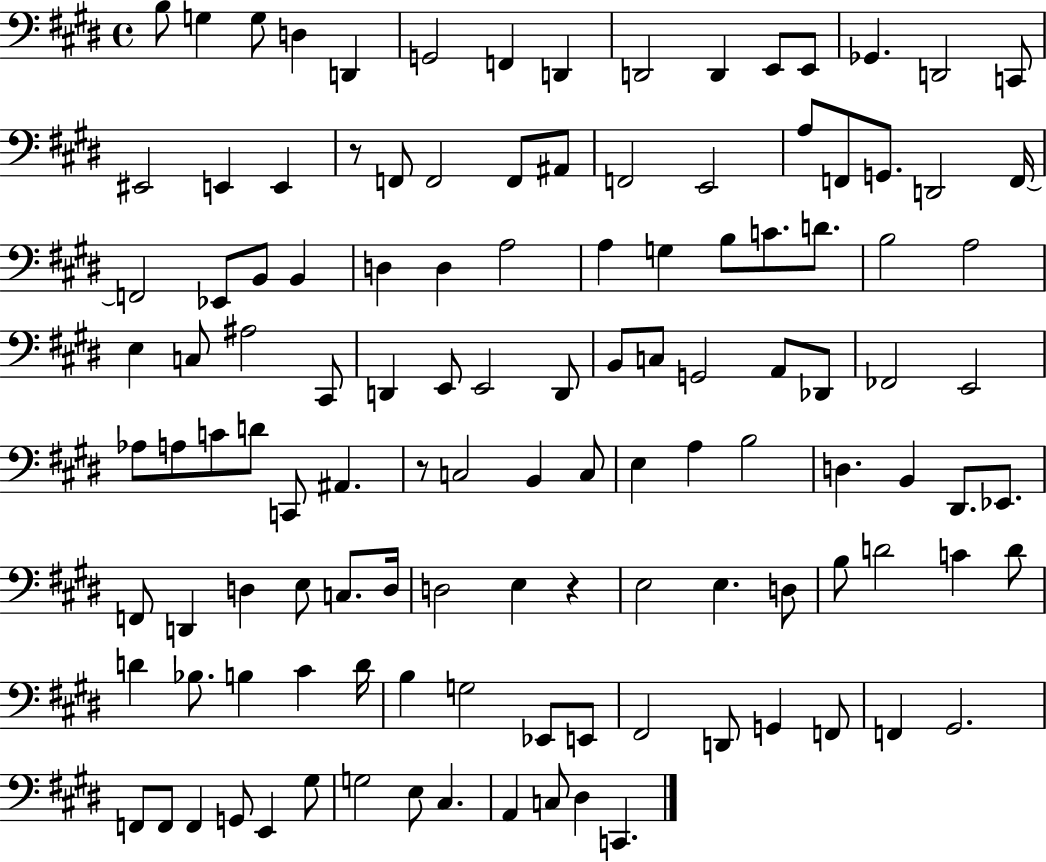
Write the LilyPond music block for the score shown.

{
  \clef bass
  \time 4/4
  \defaultTimeSignature
  \key e \major
  b8 g4 g8 d4 d,4 | g,2 f,4 d,4 | d,2 d,4 e,8 e,8 | ges,4. d,2 c,8 | \break eis,2 e,4 e,4 | r8 f,8 f,2 f,8 ais,8 | f,2 e,2 | a8 f,8 g,8. d,2 f,16~ | \break f,2 ees,8 b,8 b,4 | d4 d4 a2 | a4 g4 b8 c'8. d'8. | b2 a2 | \break e4 c8 ais2 cis,8 | d,4 e,8 e,2 d,8 | b,8 c8 g,2 a,8 des,8 | fes,2 e,2 | \break aes8 a8 c'8 d'8 c,8 ais,4. | r8 c2 b,4 c8 | e4 a4 b2 | d4. b,4 dis,8. ees,8. | \break f,8 d,4 d4 e8 c8. d16 | d2 e4 r4 | e2 e4. d8 | b8 d'2 c'4 d'8 | \break d'4 bes8. b4 cis'4 d'16 | b4 g2 ees,8 e,8 | fis,2 d,8 g,4 f,8 | f,4 gis,2. | \break f,8 f,8 f,4 g,8 e,4 gis8 | g2 e8 cis4. | a,4 c8 dis4 c,4. | \bar "|."
}